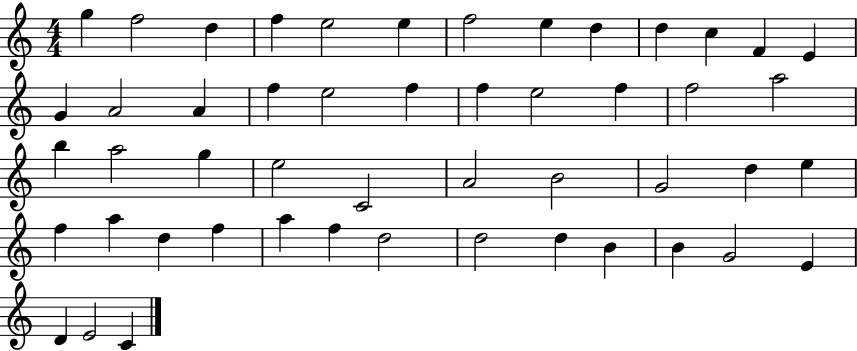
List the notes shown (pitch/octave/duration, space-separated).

G5/q F5/h D5/q F5/q E5/h E5/q F5/h E5/q D5/q D5/q C5/q F4/q E4/q G4/q A4/h A4/q F5/q E5/h F5/q F5/q E5/h F5/q F5/h A5/h B5/q A5/h G5/q E5/h C4/h A4/h B4/h G4/h D5/q E5/q F5/q A5/q D5/q F5/q A5/q F5/q D5/h D5/h D5/q B4/q B4/q G4/h E4/q D4/q E4/h C4/q